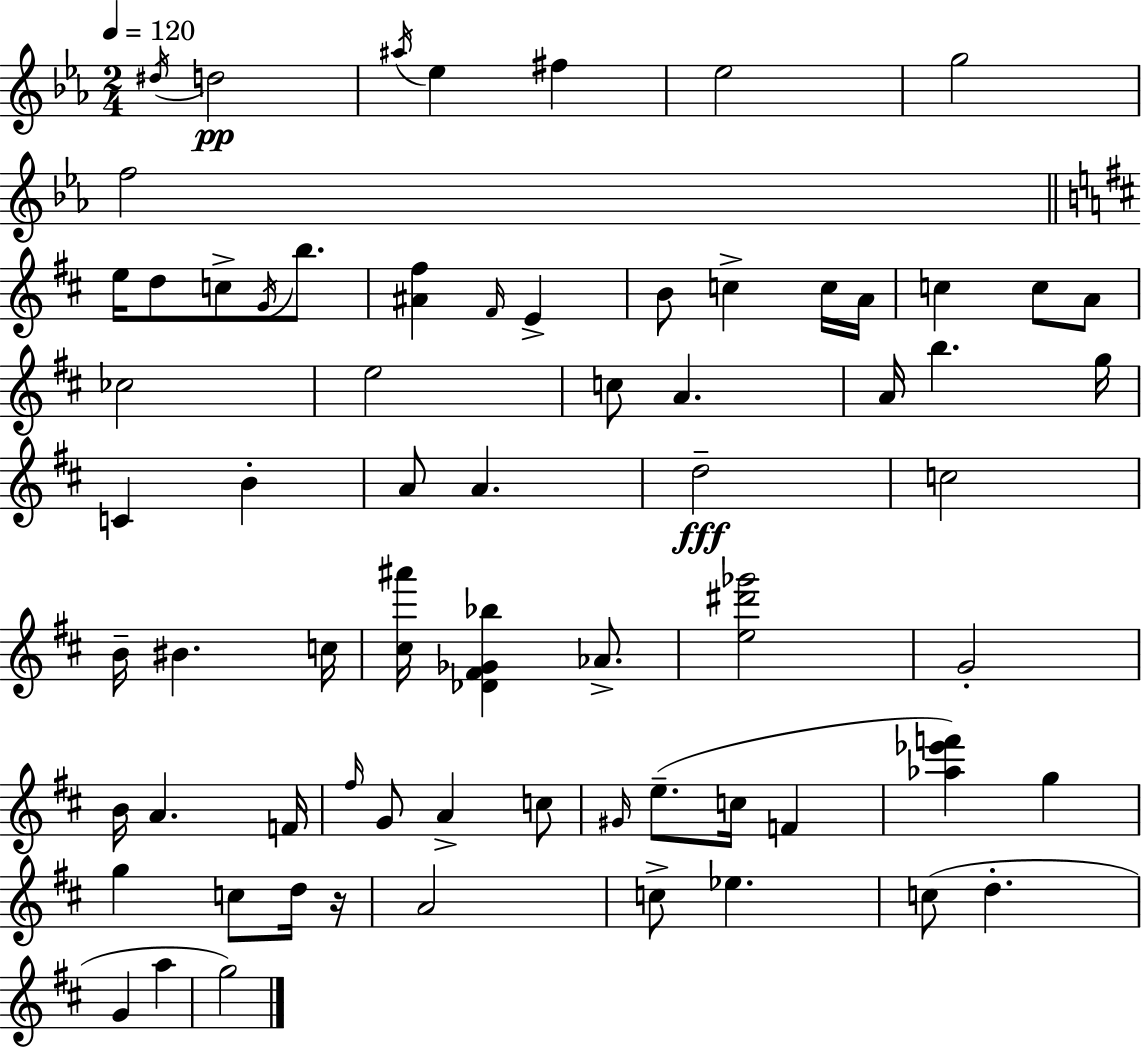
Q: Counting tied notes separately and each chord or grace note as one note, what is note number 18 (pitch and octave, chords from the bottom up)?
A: C5